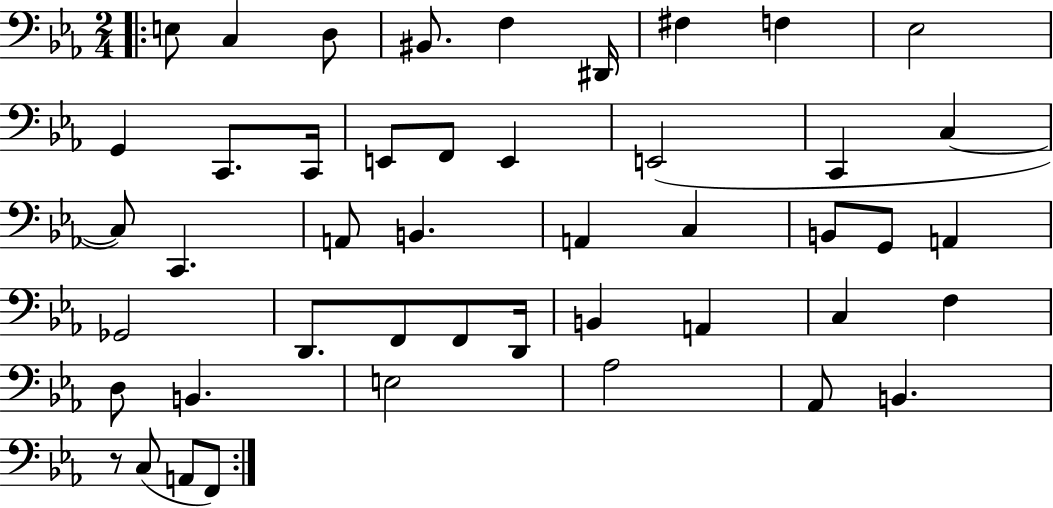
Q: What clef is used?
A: bass